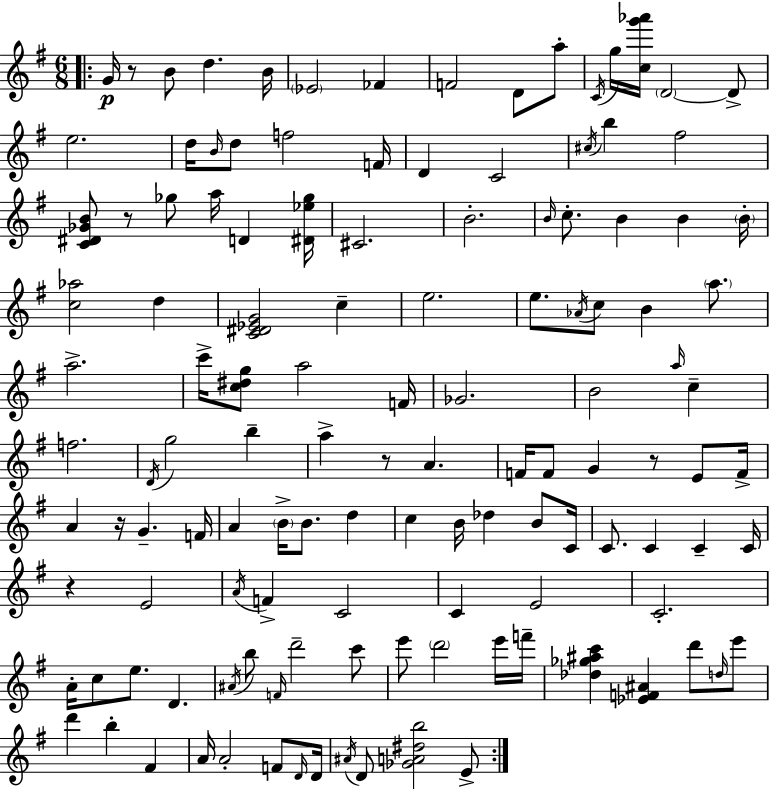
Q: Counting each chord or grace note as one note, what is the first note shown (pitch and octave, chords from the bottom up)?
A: G4